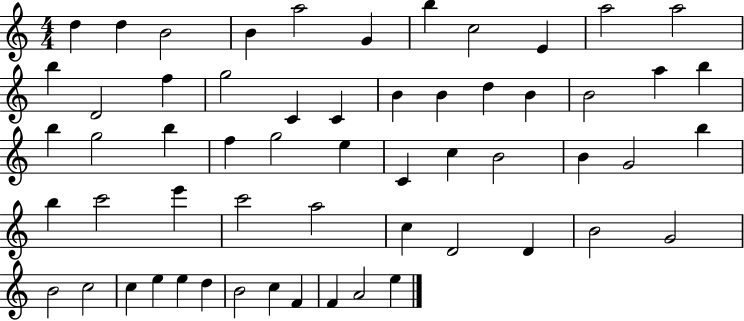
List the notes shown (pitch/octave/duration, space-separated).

D5/q D5/q B4/h B4/q A5/h G4/q B5/q C5/h E4/q A5/h A5/h B5/q D4/h F5/q G5/h C4/q C4/q B4/q B4/q D5/q B4/q B4/h A5/q B5/q B5/q G5/h B5/q F5/q G5/h E5/q C4/q C5/q B4/h B4/q G4/h B5/q B5/q C6/h E6/q C6/h A5/h C5/q D4/h D4/q B4/h G4/h B4/h C5/h C5/q E5/q E5/q D5/q B4/h C5/q F4/q F4/q A4/h E5/q